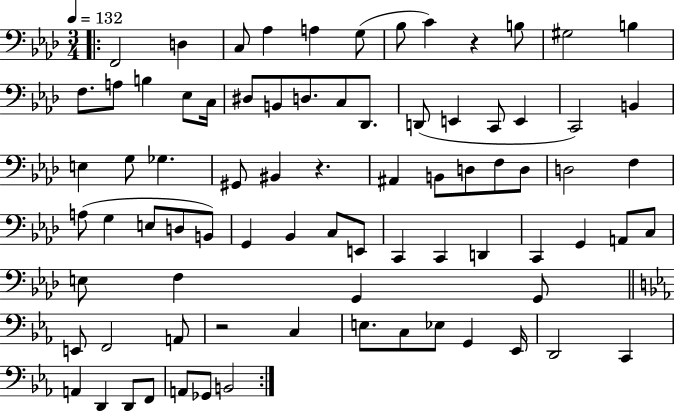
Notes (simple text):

F2/h D3/q C3/e Ab3/q A3/q G3/e Bb3/e C4/q R/q B3/e G#3/h B3/q F3/e. A3/e B3/q Eb3/e C3/s D#3/e B2/e D3/e. C3/e Db2/e. D2/e E2/q C2/e E2/q C2/h B2/q E3/q G3/e Gb3/q. G#2/e B#2/q R/q. A#2/q B2/e D3/e F3/e D3/e D3/h F3/q A3/e G3/q E3/e D3/e B2/e G2/q Bb2/q C3/e E2/e C2/q C2/q D2/q C2/q G2/q A2/e C3/e E3/e F3/q G2/q G2/e E2/e F2/h A2/e R/h C3/q E3/e. C3/e Eb3/e G2/q Eb2/s D2/h C2/q A2/q D2/q D2/e F2/e A2/e Gb2/e B2/h